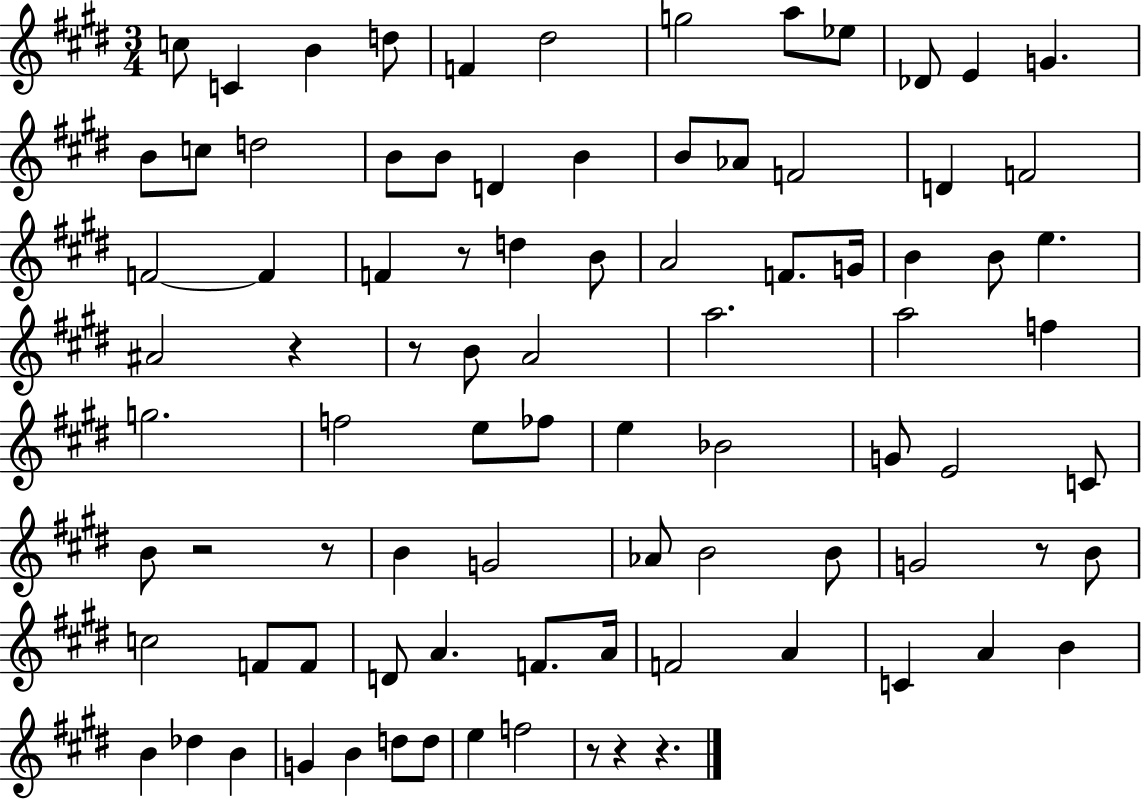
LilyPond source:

{
  \clef treble
  \numericTimeSignature
  \time 3/4
  \key e \major
  c''8 c'4 b'4 d''8 | f'4 dis''2 | g''2 a''8 ees''8 | des'8 e'4 g'4. | \break b'8 c''8 d''2 | b'8 b'8 d'4 b'4 | b'8 aes'8 f'2 | d'4 f'2 | \break f'2~ f'4 | f'4 r8 d''4 b'8 | a'2 f'8. g'16 | b'4 b'8 e''4. | \break ais'2 r4 | r8 b'8 a'2 | a''2. | a''2 f''4 | \break g''2. | f''2 e''8 fes''8 | e''4 bes'2 | g'8 e'2 c'8 | \break b'8 r2 r8 | b'4 g'2 | aes'8 b'2 b'8 | g'2 r8 b'8 | \break c''2 f'8 f'8 | d'8 a'4. f'8. a'16 | f'2 a'4 | c'4 a'4 b'4 | \break b'4 des''4 b'4 | g'4 b'4 d''8 d''8 | e''4 f''2 | r8 r4 r4. | \break \bar "|."
}